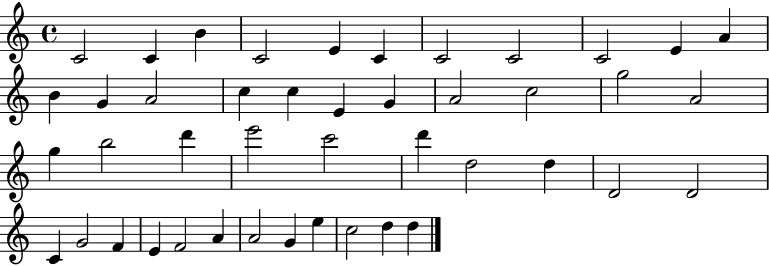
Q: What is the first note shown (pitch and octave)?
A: C4